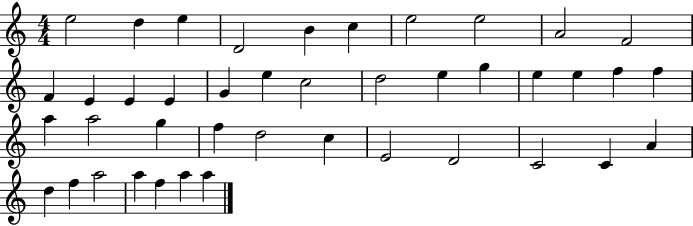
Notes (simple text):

E5/h D5/q E5/q D4/h B4/q C5/q E5/h E5/h A4/h F4/h F4/q E4/q E4/q E4/q G4/q E5/q C5/h D5/h E5/q G5/q E5/q E5/q F5/q F5/q A5/q A5/h G5/q F5/q D5/h C5/q E4/h D4/h C4/h C4/q A4/q D5/q F5/q A5/h A5/q F5/q A5/q A5/q